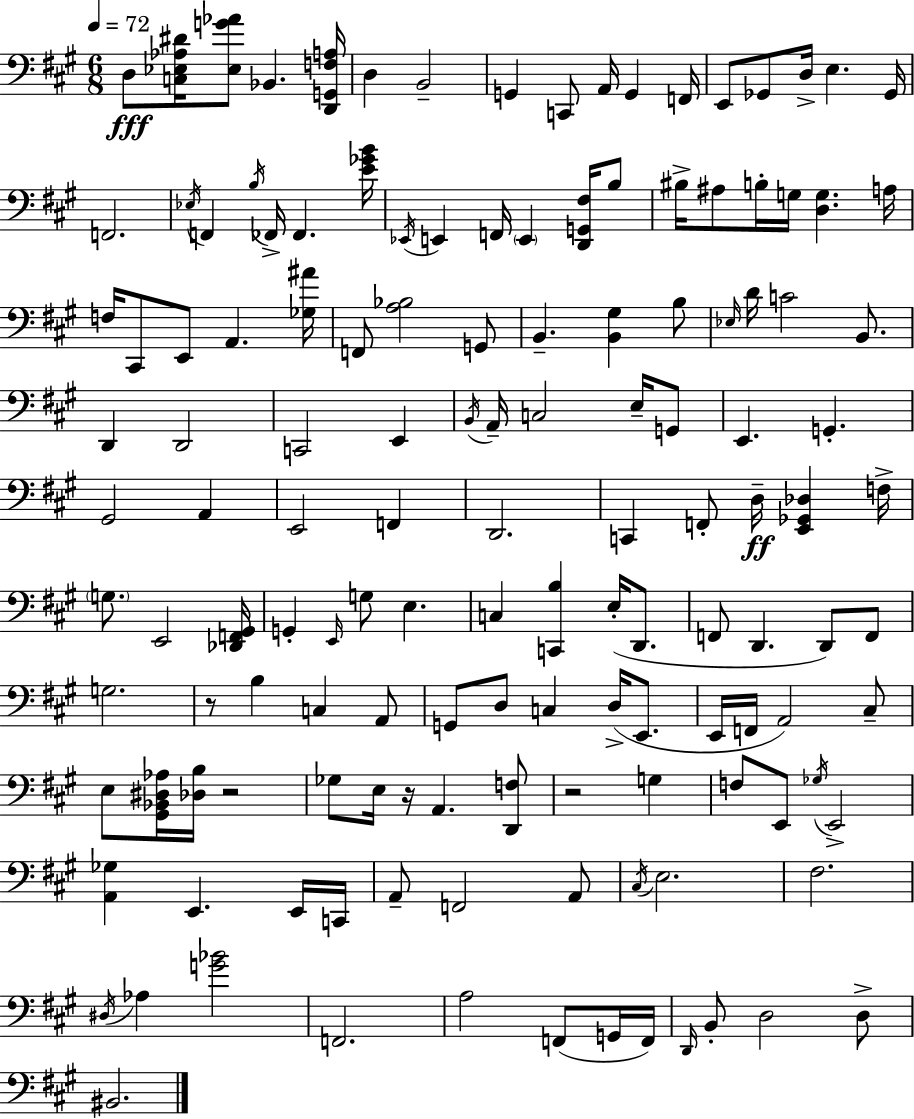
X:1
T:
M:6/8
L:1/8
Q:1/4=72
K:A clef=bass
!fff!D, [=C,_E,_A,^D]/2 [_E,=G_A] _B,,3 [=D,,=G,,=F,=A,]/2 | D,2 !tenuto!B,,4 | =G,,2 =C,, A,,/2 =G,,2 =F,,/2 | E,, _G,, !accent!D,/2 E,3 _G,,/2 |
=F,,6 | {/_E,/2} =F,,2 {/B,/2} !accent!_F,,/2 _F,,3 [=E_GB]/2 | {/_E,,/2} =E,,2 =F,,/2 =E,,2 [D,,=G,,^F,]/2 B, | !accent!^B,/2 ^A, .=B,/2 =G,/2 [D,=G,]3 =A,/2 |
=F,/2 C,, E,, A,,3 [_G,^A]/2 | =F,, [A,_B,]4 =G,, | !tenuto!B,,3 [B,,G,]2 B, | {_E,/2} D/2 =C4 B,,3/2 |
D,,2 D,,4 | =C,,4 E,,2 | {/B,,/2} !tenuto!A,,/2 =C,4 !tenuto!E,/2 =G,, | E,,3 .=G,,3 |
G,,4 A,,2 | E,,4 =F,,2 | D,,6 | =C,,2 .=F,, !ff!!tenuto!D,/2 [E,,_G,,_D,]2 !accent!=F,/2 |
=G,3/2 E,,4 [_D,,=F,,^G,,]/2 | .=G,,2 {E,,/2} =G, E,3 | =C,2 [=C,,B,]2 (.E,/2 D,,3/2 | =F,, D,,3 D,,) =F,, |
=G,6 | z B,2 =C,2 A,, | =G,, D, =C,2 (!accent!D,/2 E,,3/2 | E,,/2 =F,,/2 A,,4) !tenuto!C, |
E, [G,,_B,,^D,_A,]/2 [_D,=B,]/2 z4 | _G, E,/2 z/2 A,,3 [D,,=F,] | z4 =G,2 | =F, E,, {/_G,/2} !accent!E,,4 |
[A,,_G,]2 E,,3 E,,/2 =C,,/2 | !tenuto!A,, =F,,4 A,, | {/C,/2} E,6 | F,6 |
{/^D,/2} _A,2 [=G_B]4 | =F,,6 | A,4 (=F,, =G,,/2 =F,,/2) | {D,,/2} .B,, D,4 !accent!D, |
^B,,6 |]